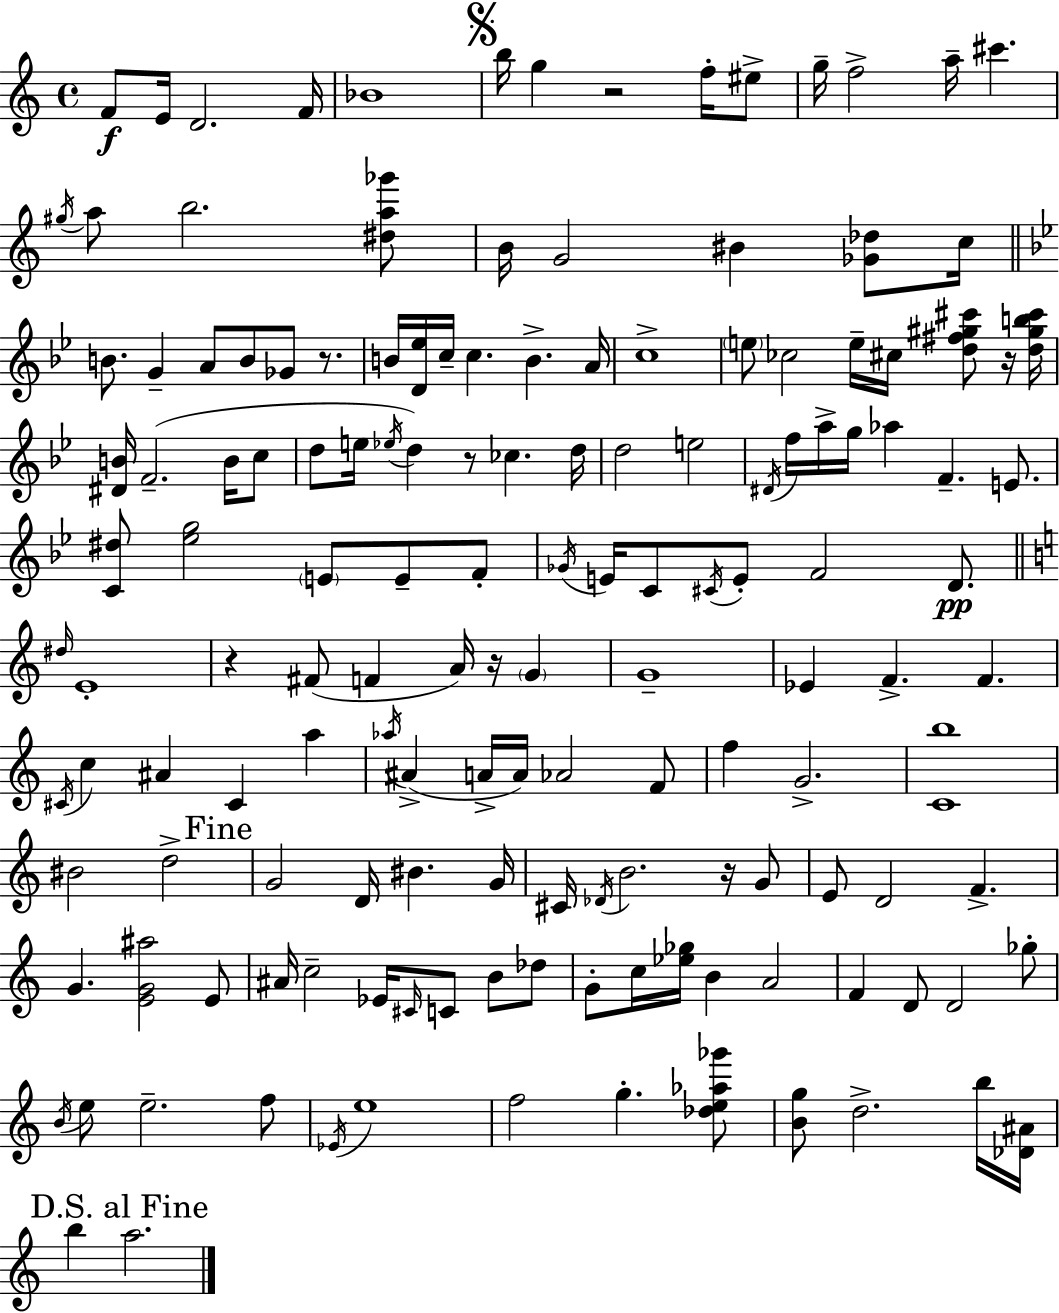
X:1
T:
M:C
L:1/8
K:Am
!f!F E/2 D6 F/2 | _B8 !segno!| b/2 g2 z4 .f/2 !accent!^e | !tenuto!g/2 !accent!f4 !tenuto!a/2 ^c'3 |
{/^g/2} a b6 [^da_g'] | B/2 G4 ^B2 [_G_d] c/2 ||
K:Gm
=B3/2 !tenuto!G2 A =B _G z3/2 | =B/2 [De]/2 !tenuto!c/2 c3 !accent!=B3 A/2 | !accent!c8 | =e _c4 !tenuto!=e/2 ^c/2 [d^f^g^c'] z/2 [d^g=b^c']/2 |
[^D=B]/2 (!tenuto!F6 =B/2 c | d =e/2 {/_e/2} d2) z _c3 d/2 | d4 =e4 | {/^D/2} f/2 !accent!a/2 g/2 _a2 !tenuto!F3 =E3/2 |
[C^d] [eg]4 =E !tenuto!=E .F | {/_G/2} =E/2 C {/^C/2} .=E F4 !pp!D3/2 ||
K:C
{^d/2} .E8 | z2 (^F =F2 A/2) z/2 G2 | !tenuto!G8 | _E2 !accent!F3 F3 |
{/^C/2} =c2 ^A2 ^C2 =a2 | {/_a/2} (!accent!^A2 !accent!=A/2 =A/2) _A4 F | f2 !accent!G6 | [Cb]8 |
^B4 !accent!d4 "^Fine"| G4 D/2 ^B3 G/2 | ^C/2 {/_D/2} B6 z/2 G | E D4 !accent!F3 |
G3 [EG^a]4 E | ^A/2 !tenuto!c4 _E/2 {^C/2} =C B _d | .G c/2 [_e_g]/2 B2 A4 | F2 D D4 ._g |
{/B/2} e !tenuto!e6 f | {/_E/2} =e8 | f4 .g3 [_de_a_g'] | [Bg] !accent!d6 b/2 [_D^A]/2 |
b2 a6 "^D.S. al Fine"|]